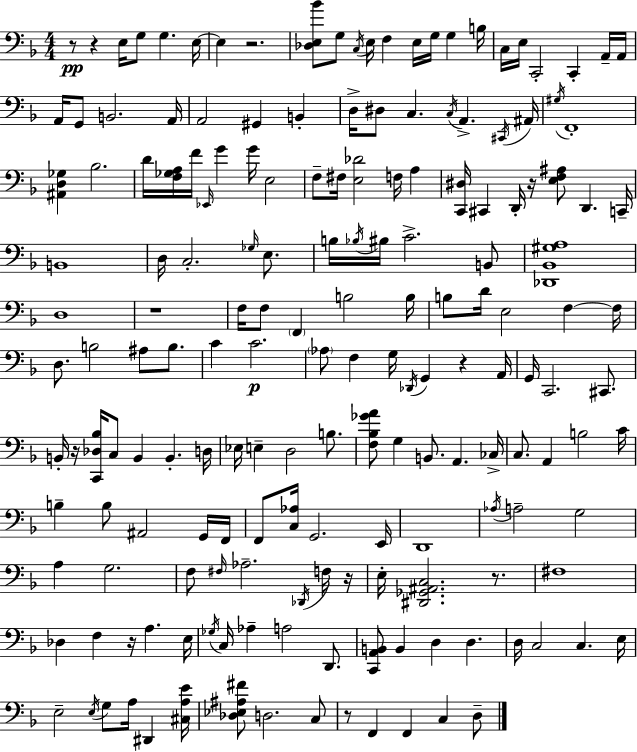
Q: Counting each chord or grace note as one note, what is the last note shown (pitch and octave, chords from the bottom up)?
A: D3